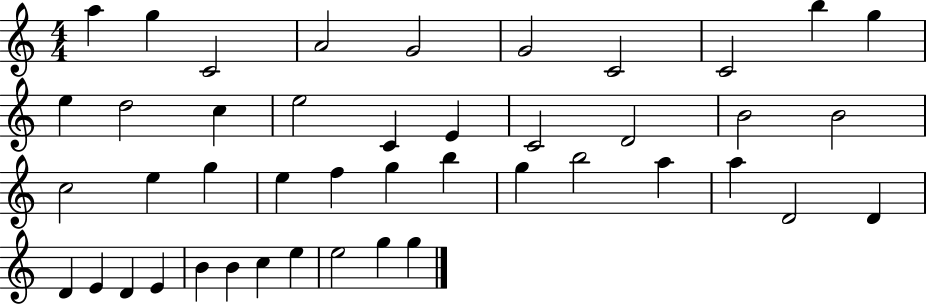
{
  \clef treble
  \numericTimeSignature
  \time 4/4
  \key c \major
  a''4 g''4 c'2 | a'2 g'2 | g'2 c'2 | c'2 b''4 g''4 | \break e''4 d''2 c''4 | e''2 c'4 e'4 | c'2 d'2 | b'2 b'2 | \break c''2 e''4 g''4 | e''4 f''4 g''4 b''4 | g''4 b''2 a''4 | a''4 d'2 d'4 | \break d'4 e'4 d'4 e'4 | b'4 b'4 c''4 e''4 | e''2 g''4 g''4 | \bar "|."
}